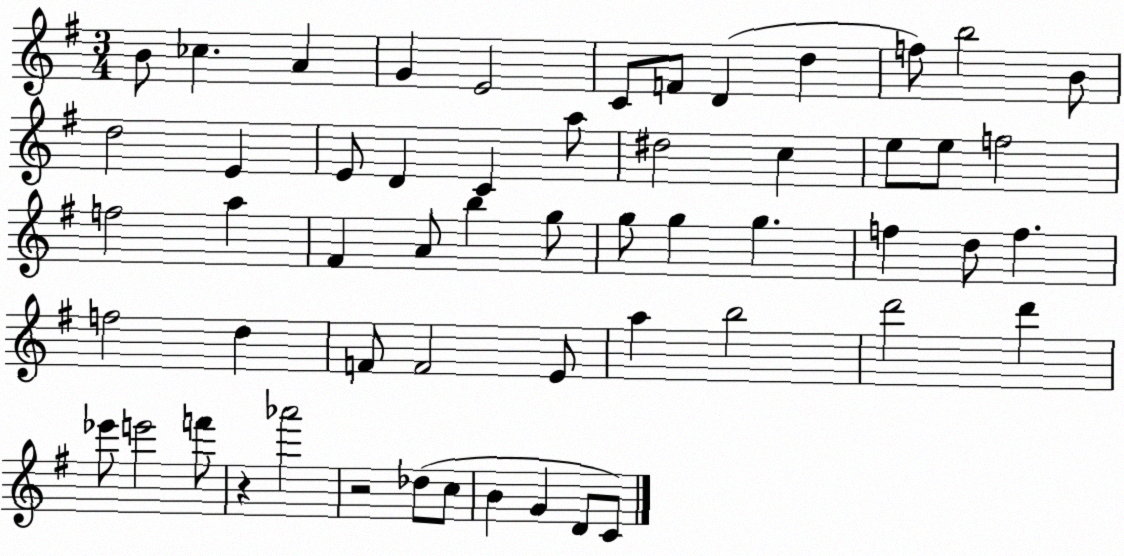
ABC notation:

X:1
T:
M:3/4
L:1/8
K:G
B _c3 A2 | G2 E4 | C =F (D2 d2 | =f) b4 B |
d4 E2 | E D2 C2 a | ^d4 c2 | e e =f4 |
=f4 a2 | F2 A b2 g | g g2 g3 | =f2 d =f3 |
=f4 d2 | =F =F4 E | a2 b4 | d'4 d'2 |
_e' =e'4 =f' | z2 _a'4 | z4 (_d c | B2 G2 D C) |]